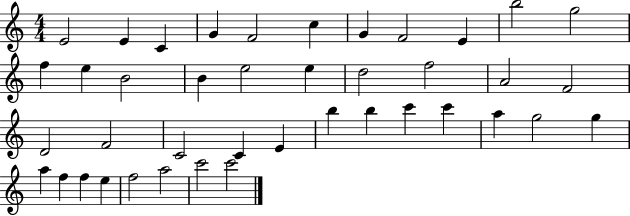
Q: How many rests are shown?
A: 0